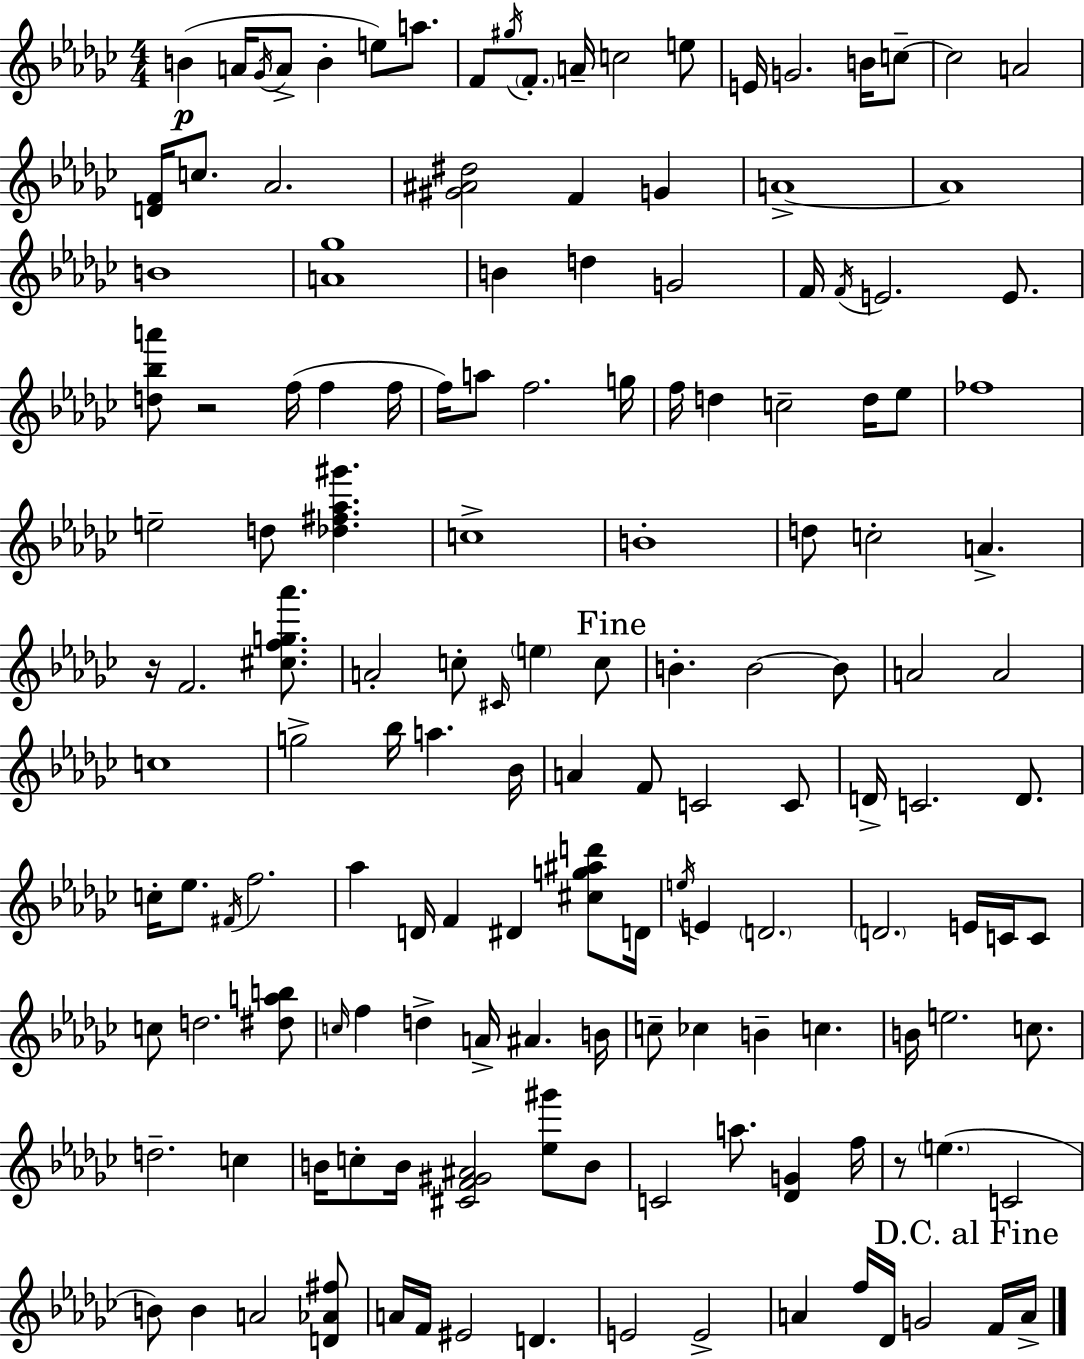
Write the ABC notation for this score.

X:1
T:
M:4/4
L:1/8
K:Ebm
(!p!=B2 =A/2 {/G/2} !accent!=A .=B2 =e) =a3/2 | F {/^g/2} .F3/2 !tenuto!=A/2 =c4 =e | =E/2 =G6 =B/2 !tenuto!=c- | =c4 =A4 |
[=DF]/2 =c3/2 A6 | [^G^A^d]4 F2 =G2 | !accent!=A8- | =A8 |
=B8 | [=Ag]8 | =B2 =d2 =G4 | F/2 {/F/2} =E6 =E3/2 |
[=db=a'] z4 (f/2 f2 f/2 | f/2) =a f6 =g/2 | f/2 =d2 !tenuto!=c4 =d/2 e | _f8 |
!tenuto!=e4 =d [_d^fa^g']3 | !accent!=c8 | .=B8 | =d .=c4 !accent!=A3 |
z/2 F6 [^cf=ga']3/2 | .=A4 .=c {^C/2} =e2 =c "^Fine"| .=B3 =B4- =B | =A4 =A4 |
=c8 | !accent!=g4 b/2 =a3 B/2 | =A2 F =C4 =C | !accent!=D/2 =C6 =D3/2 |
.=c/2 e3/2 {/^F/2} =f6 | a2 =D/2 F2 ^D2 [^c=g^a=d'] =D/2 | {/=e/2} =E2 =D6 | =D6 =E/2 =C/2 =C |
=c =d6 [^d=a=b] | {=c/2} f2 !accent!=d2 !accent!=A/2 ^A3 =B/2 | !tenuto!=c _c2 !tenuto!=B2 =c3 | =B/2 =e6 =c3/2 |
!tenuto!=d6 =c2 | =B/2 .=c =B/2 [^CF^G^A]4 [e^g'] =B | =C4 =a3/2 [D=G]2 f/2 | z (=e3 =C4 |
=B) =B2 =A4 [=D_A^f] | =A/2 F/2 ^E4 =D3 | =E4 !accent!=E4 | =A2 f/2 D/2 =G4 F/2 !accent!=A/2 "^D.C. al Fine"|]